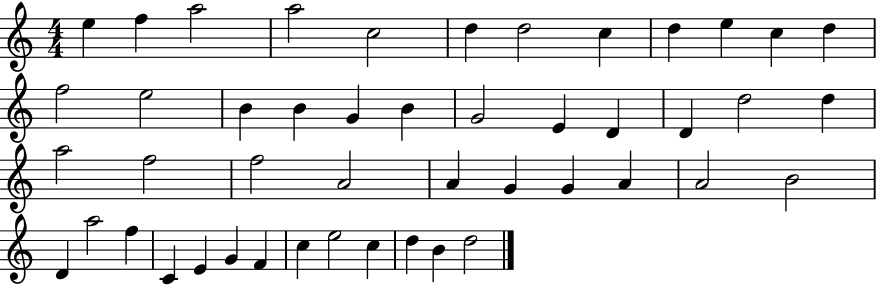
X:1
T:
M:4/4
L:1/8
K:C
e2 f2 a4 | a4 c4 | d2 d4 c2 | d2 e2 c2 d2 |
f4 e4 | B2 B2 G2 B2 | G4 E2 D2 | D2 d4 d2 |
a4 f4 | f4 A4 | A2 G2 G2 A2 | A4 B4 |
D2 a4 f2 | C2 E2 G2 F2 | c2 e4 c2 | d2 B2 d4 |]